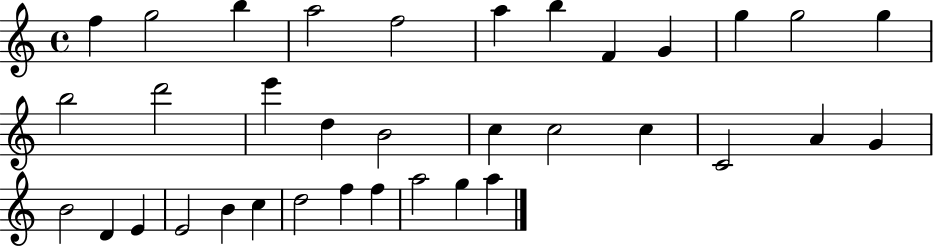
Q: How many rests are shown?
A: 0